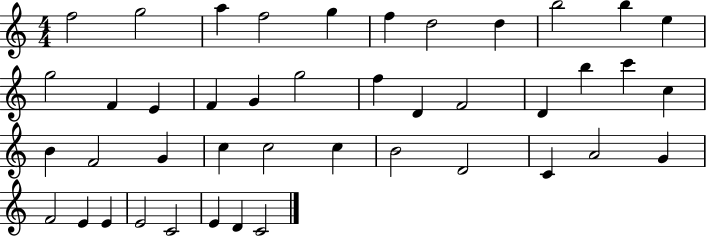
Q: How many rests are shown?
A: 0